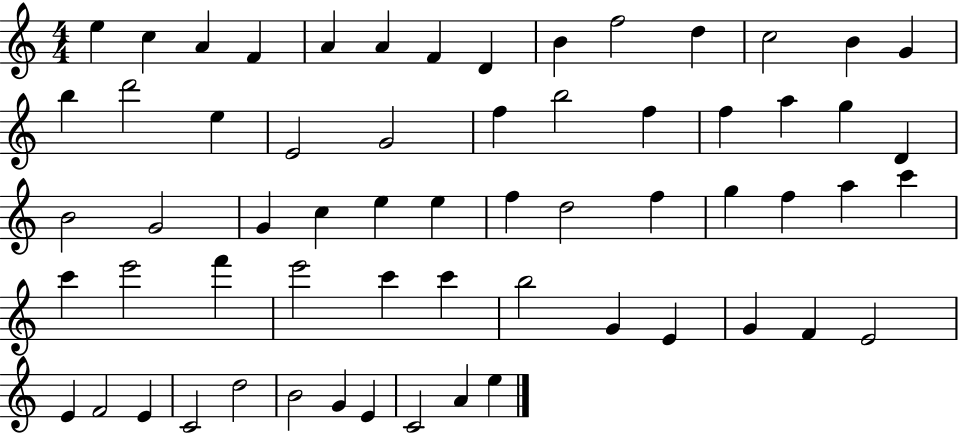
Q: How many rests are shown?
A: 0